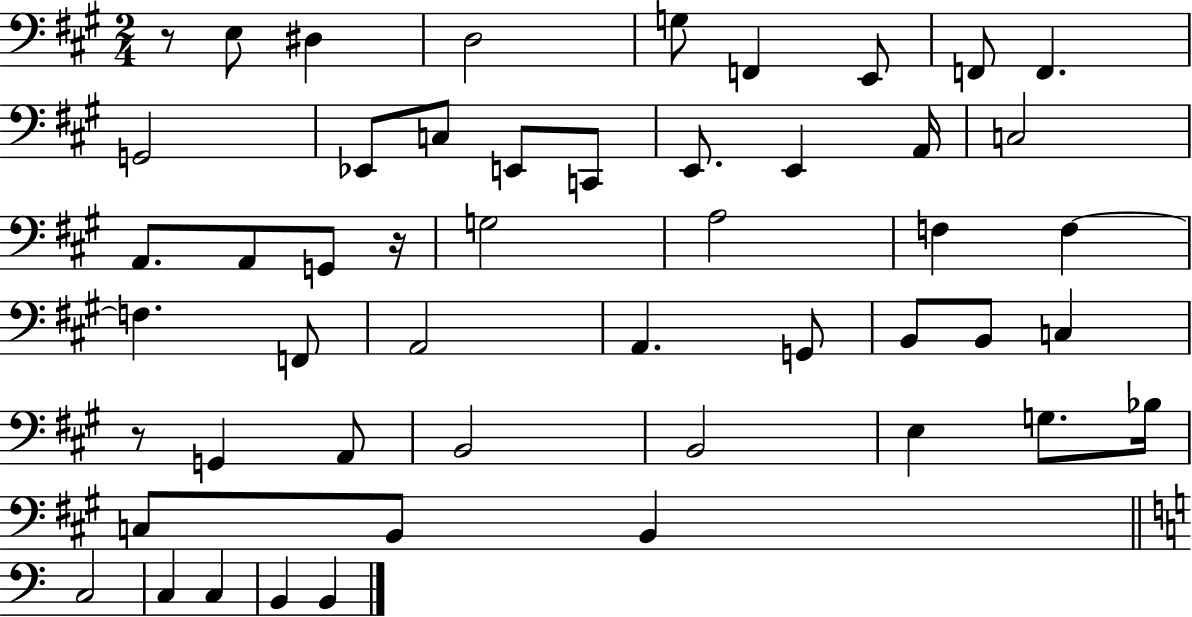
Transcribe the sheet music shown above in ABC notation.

X:1
T:
M:2/4
L:1/8
K:A clef=bass
z E, ^D,2 | D,4 | =G, =F,,2 E,, | =F,, =F,,3 |
=G,,4 | _E,, =C, =E,, =C,, | E,,3/2 E,,2 A,,/2 | =C,4 |
A,,3/2 A,, =G,, z/2 | =G,4 | A,4 | =F,2 =F,2- |
=F,3 =F,, | A,,4 | A,,3 =G,, | B,, B,, =C,2 |
z =G,,2 A,, | B,,4 | B,,4 | E,2 =G,3/2 _B,/2 |
=C, B,, B,,2 ||
K:C clef=bass
C,4 | C,2 C,2 | B,,2 B,,2 |]